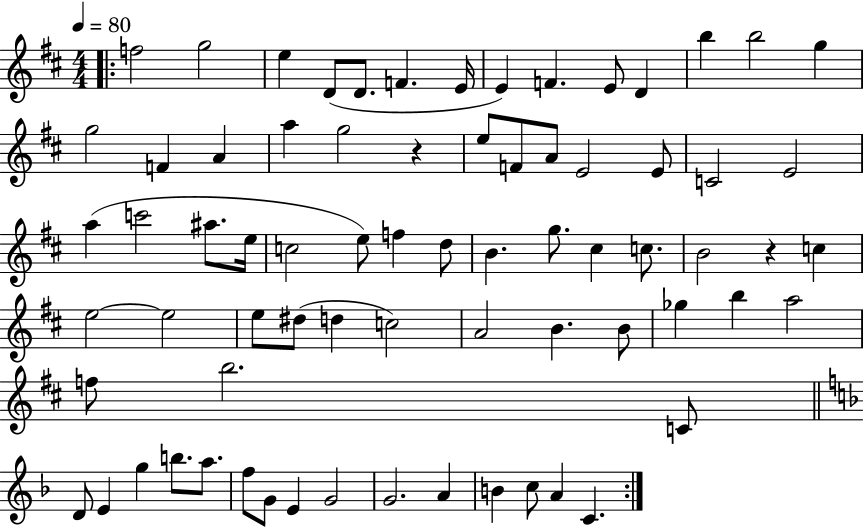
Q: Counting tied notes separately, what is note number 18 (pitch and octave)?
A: A5